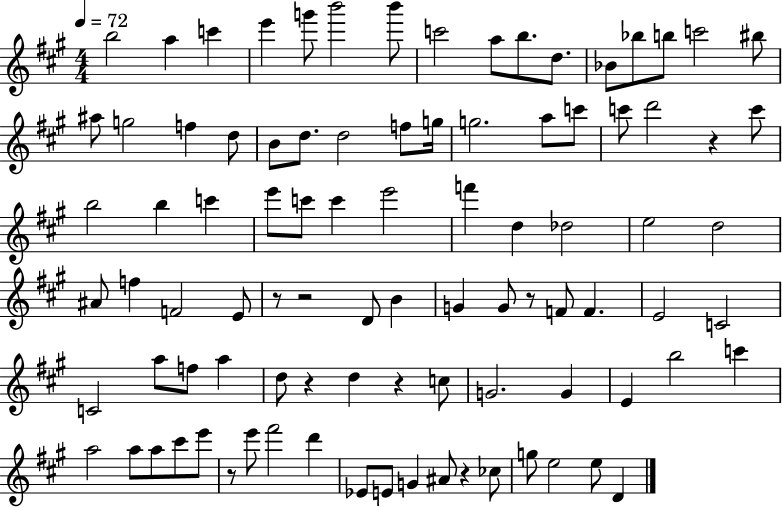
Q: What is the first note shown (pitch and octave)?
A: B5